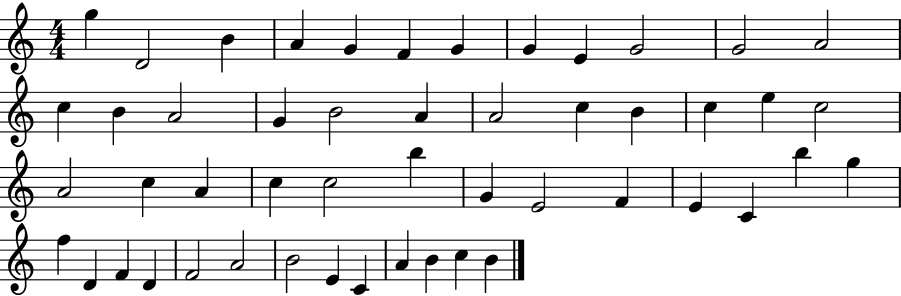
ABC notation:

X:1
T:
M:4/4
L:1/8
K:C
g2 D4 B2 | A2 G2 F2 G2 | G2 E2 G4 | G4 A4 |
c2 B2 A4 | G2 B4 A2 | A4 c2 B2 | c2 e2 c4 |
A4 c2 A2 | c2 c4 b2 | G2 E4 F2 | E2 C2 b2 g2 |
f2 D2 F2 D2 | F4 A4 | B4 E2 C2 | A2 B2 c2 B2 |]